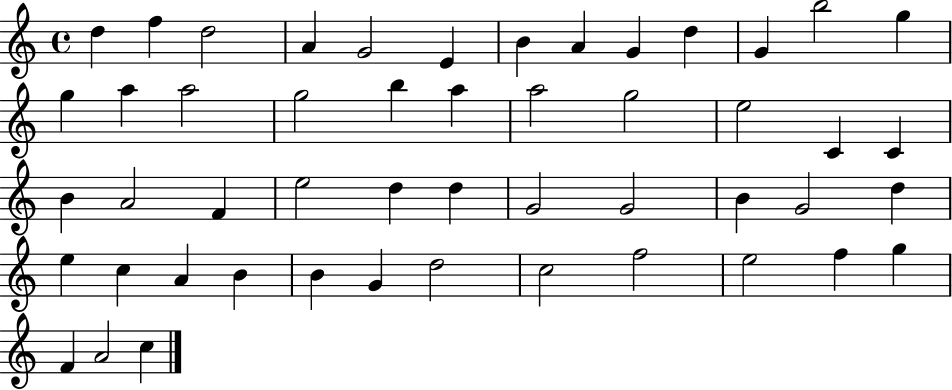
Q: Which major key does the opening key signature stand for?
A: C major